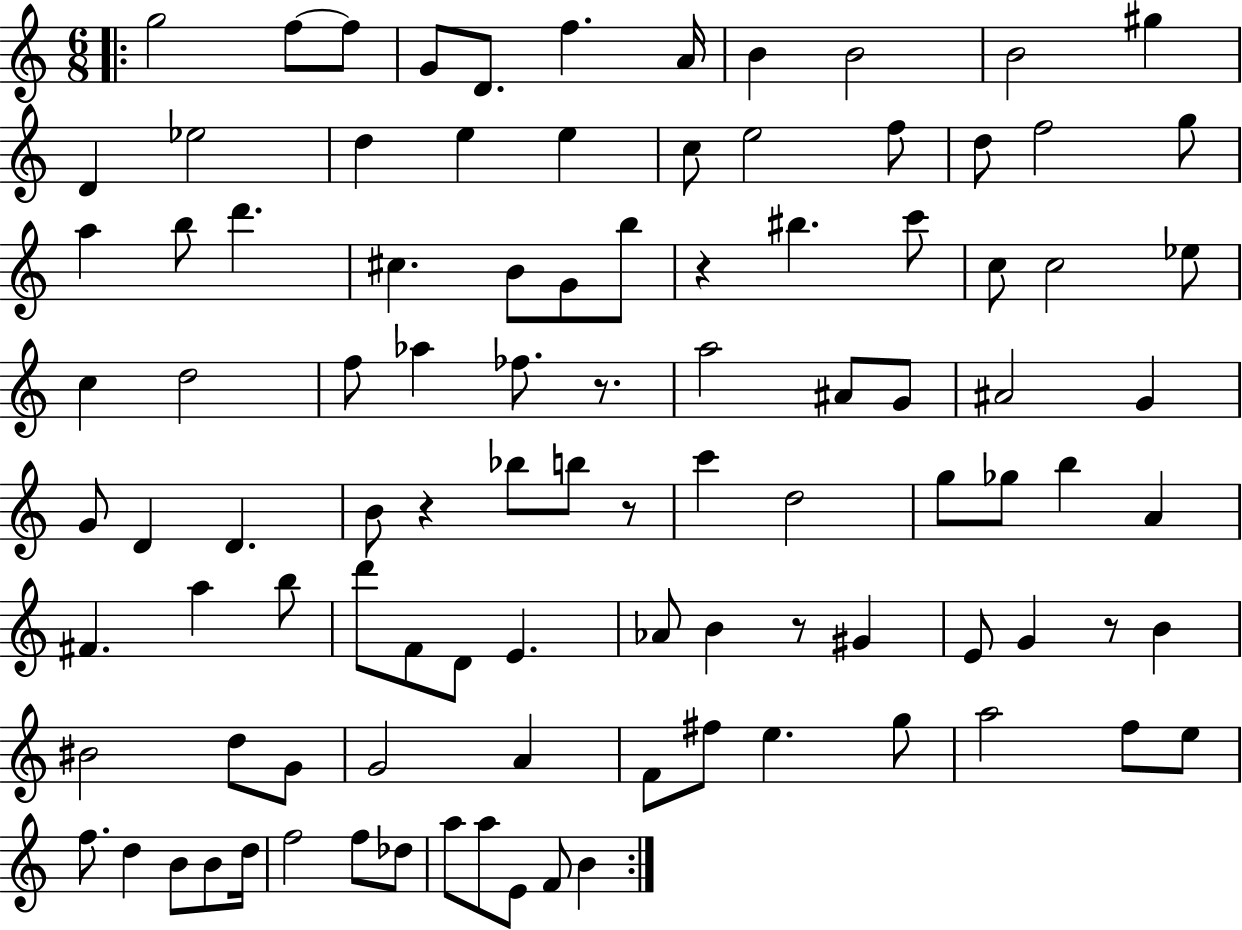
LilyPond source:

{
  \clef treble
  \numericTimeSignature
  \time 6/8
  \key c \major
  \repeat volta 2 { \bar ".|:" g''2 f''8~ f''8 | g'8 d'8. f''4. a'16 | b'4 b'2 | b'2 gis''4 | \break d'4 ees''2 | d''4 e''4 e''4 | c''8 e''2 f''8 | d''8 f''2 g''8 | \break a''4 b''8 d'''4. | cis''4. b'8 g'8 b''8 | r4 bis''4. c'''8 | c''8 c''2 ees''8 | \break c''4 d''2 | f''8 aes''4 fes''8. r8. | a''2 ais'8 g'8 | ais'2 g'4 | \break g'8 d'4 d'4. | b'8 r4 bes''8 b''8 r8 | c'''4 d''2 | g''8 ges''8 b''4 a'4 | \break fis'4. a''4 b''8 | d'''8 f'8 d'8 e'4. | aes'8 b'4 r8 gis'4 | e'8 g'4 r8 b'4 | \break bis'2 d''8 g'8 | g'2 a'4 | f'8 fis''8 e''4. g''8 | a''2 f''8 e''8 | \break f''8. d''4 b'8 b'8 d''16 | f''2 f''8 des''8 | a''8 a''8 e'8 f'8 b'4 | }
}